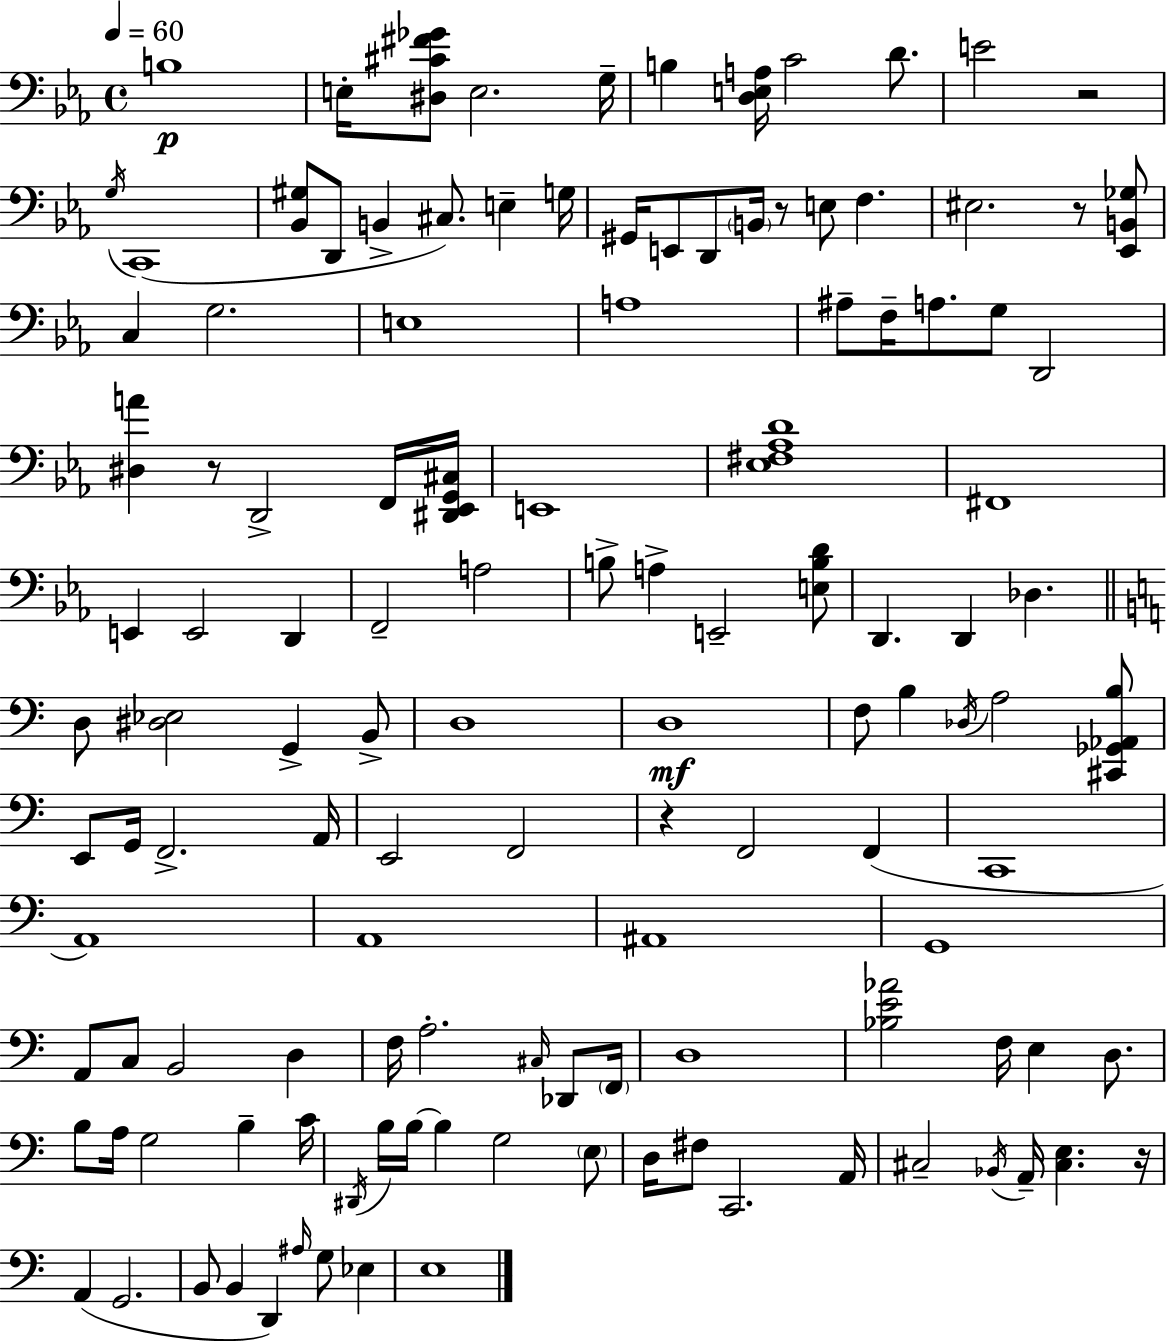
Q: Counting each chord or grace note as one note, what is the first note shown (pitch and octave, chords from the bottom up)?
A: B3